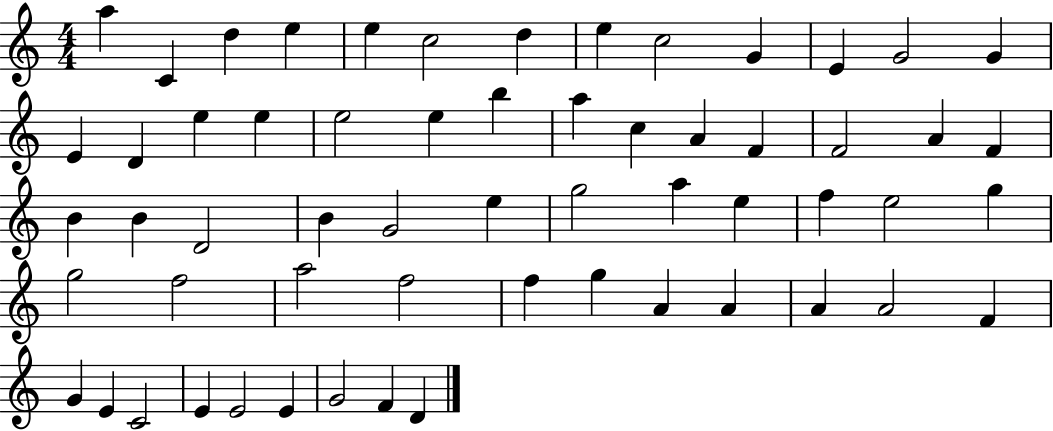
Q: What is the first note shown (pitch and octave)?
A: A5